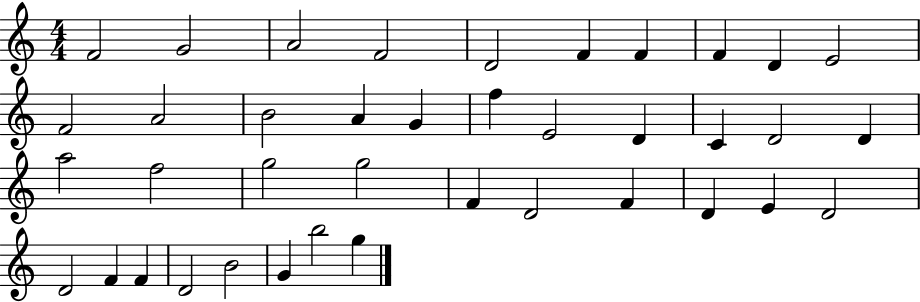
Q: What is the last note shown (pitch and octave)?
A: G5